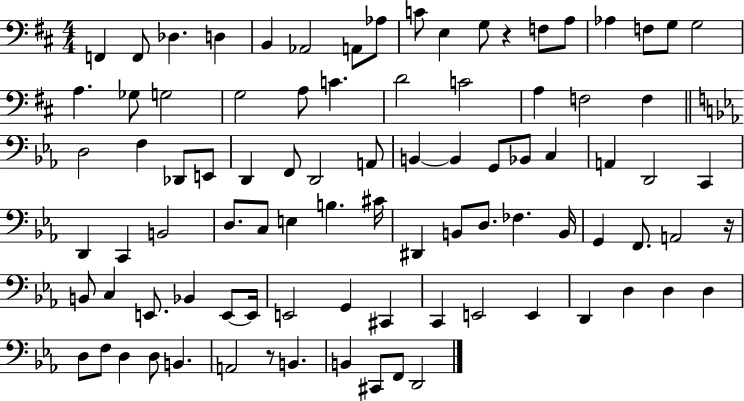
F2/q F2/e Db3/q. D3/q B2/q Ab2/h A2/e Ab3/e C4/e E3/q G3/e R/q F3/e A3/e Ab3/q F3/e G3/e G3/h A3/q. Gb3/e G3/h G3/h A3/e C4/q. D4/h C4/h A3/q F3/h F3/q D3/h F3/q Db2/e E2/e D2/q F2/e D2/h A2/e B2/q B2/q G2/e Bb2/e C3/q A2/q D2/h C2/q D2/q C2/q B2/h D3/e. C3/e E3/q B3/q. C#4/s D#2/q B2/e D3/e. Fb3/q. B2/s G2/q F2/e. A2/h R/s B2/e C3/q E2/e. Bb2/q E2/e E2/s E2/h G2/q C#2/q C2/q E2/h E2/q D2/q D3/q D3/q D3/q D3/e F3/e D3/q D3/e B2/q. A2/h R/e B2/q. B2/q C#2/e F2/e D2/h